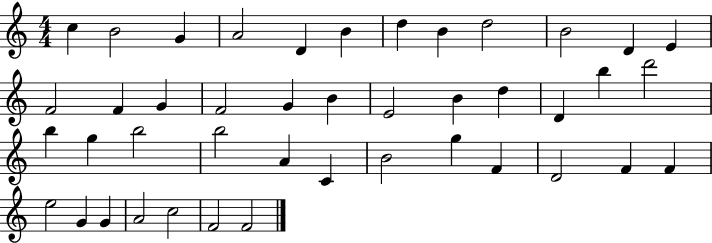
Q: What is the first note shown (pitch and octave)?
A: C5